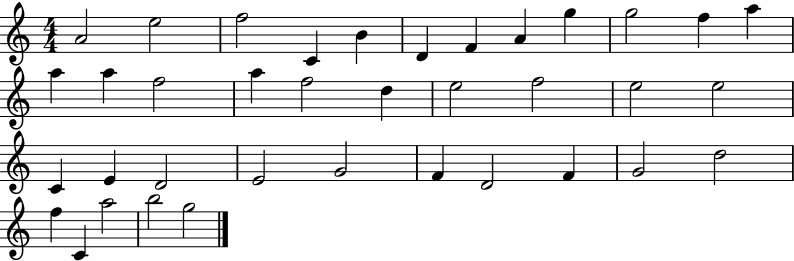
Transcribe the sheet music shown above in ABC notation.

X:1
T:
M:4/4
L:1/8
K:C
A4 e4 | f4 C2 B2 | D2 F2 A2 g2 | g4 f2 a2 |
a2 a2 f4 | a2 f4 d2 | e4 f4 | e4 e4 |
C2 E2 D4 | E4 G4 | F2 D4 F2 | G4 d4 |
f2 C2 a4 | b4 g4 |]